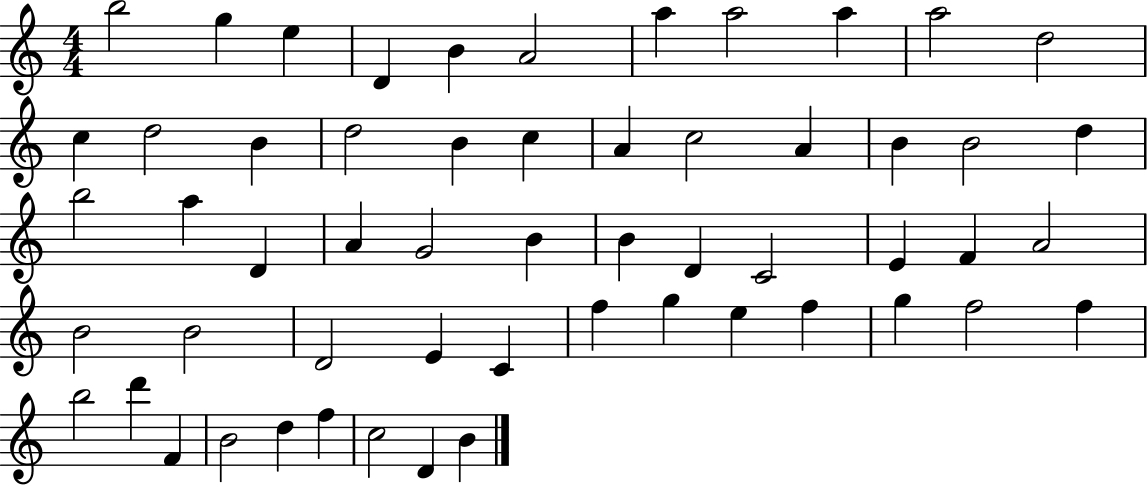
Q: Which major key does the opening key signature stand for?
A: C major